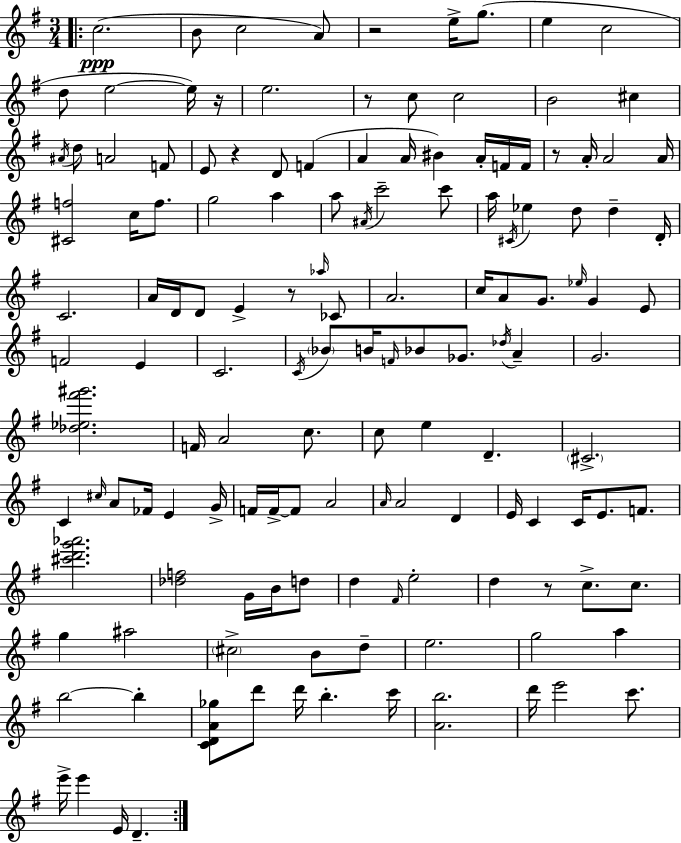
{
  \clef treble
  \numericTimeSignature
  \time 3/4
  \key e \minor
  \repeat volta 2 { \bar ".|:" c''2.(\ppp | b'8 c''2 a'8) | r2 e''16-> g''8.( | e''4 c''2 | \break d''8 e''2~ e''16) r16 | e''2. | r8 c''8 c''2 | b'2 cis''4 | \break \acciaccatura { ais'16 } d''8 a'2 f'8 | e'8 r4 d'8 f'4( | a'4 a'16 bis'4) a'16-. f'16 f'16 | r8 a'16-. a'2 a'16 | \break <cis' f''>2 c''16 f''8. | g''2 a''4 | a''8 \acciaccatura { ais'16 } c'''2-- c'''8 | a''16 \acciaccatura { cis'16 } ees''4 d''8 d''4-- d'16-. | \break c'2. | a'16 d'16 d'8 e'4-> r8 \grace { aes''16 } ces'8 | a'2. | c''16 a'8 g'8. \grace { ees''16 } g'4 e'8 | \break f'2 e'4 | c'2. | \acciaccatura { c'16 } \parenthesize bes'8 b'16 \grace { f'16 } bes'8 ges'8. \acciaccatura { des''16 } a'4-- | g'2. | \break <des'' ees'' fis''' gis'''>2. | f'16 a'2 c''8. | c''8 e''4 d'4.-- | \parenthesize cis'2.-> | \break c'4 \grace { cis''16 } a'8 fes'16 e'4 g'16-> | f'16 f'16->~ f'8 a'2 | \grace { a'16 } a'2 d'4 | e'16 c'4 c'16 e'8. f'8. | \break <cis''' d''' g''' aes'''>2. | <des'' f''>2 g'16 b'16 d''8 | d''4 \grace { fis'16 } e''2-. | d''4 r8 c''8.-> c''8. | \break g''4 ais''2 | \parenthesize cis''2-> b'8 d''8-- | e''2. | g''2 a''4 | \break b''2~ b''4-. | <c' d' a' ges''>8 d'''8 d'''16 b''4.-. c'''16 | <a' b''>2. | d'''16 e'''2 c'''8. | \break e'''16-> e'''4 e'16 d'4.-- | }
}